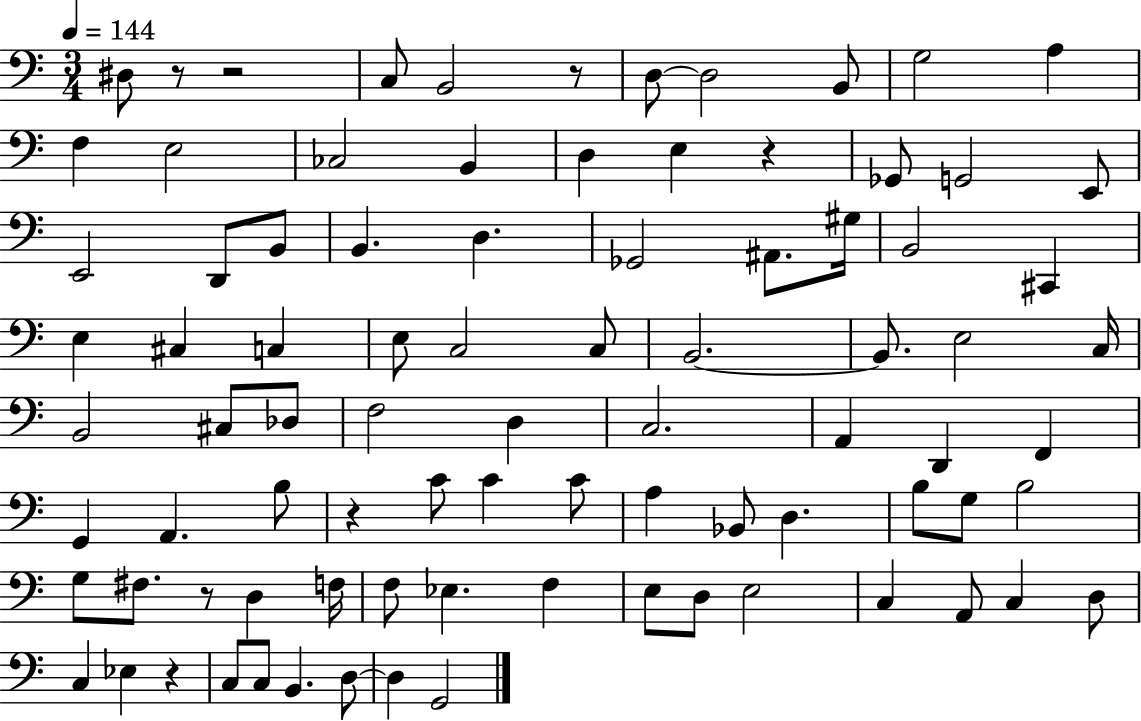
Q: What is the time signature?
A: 3/4